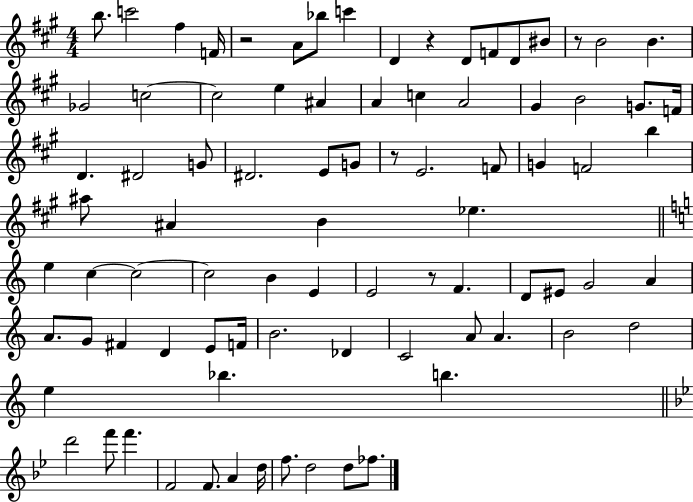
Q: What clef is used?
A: treble